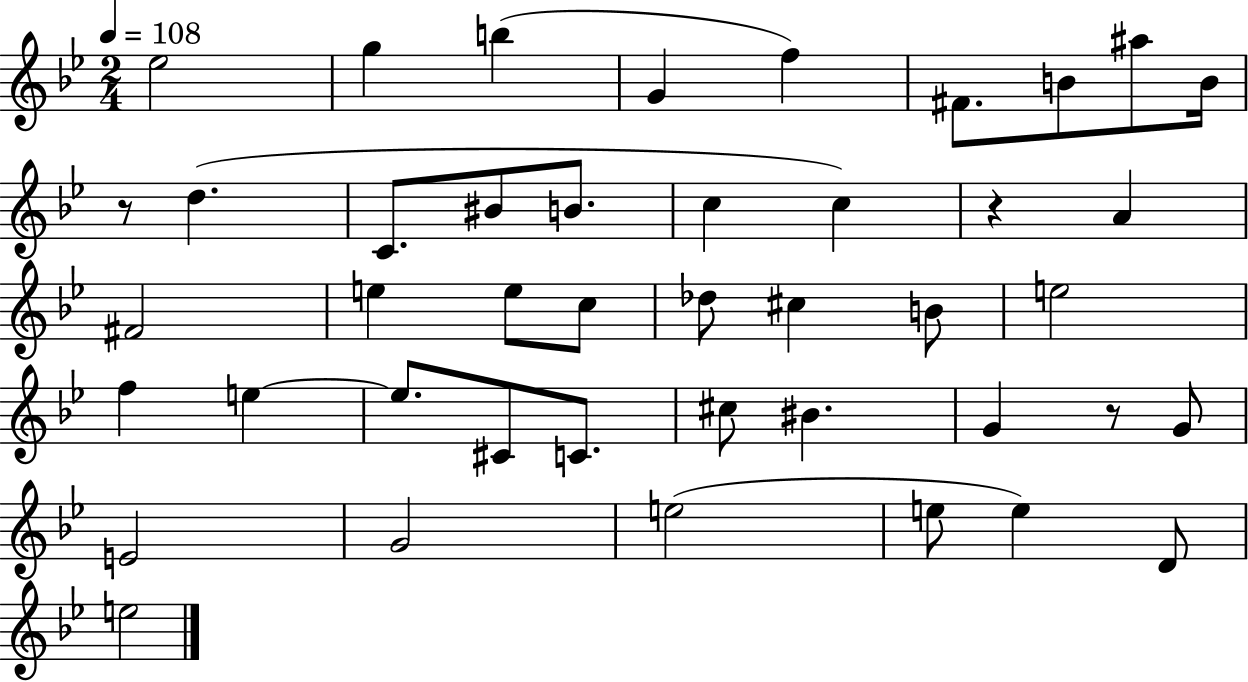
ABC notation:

X:1
T:
M:2/4
L:1/8
Q:1/4=108
K:Bb
e4 | g2 (=b2 | G2 f2) | ^F3/2 =B ^a =B/2 |
z (d3 | C3/2 ^B =B3/2 | c2 c2) | z2 A2 |
^F4 | =e2 =e c | _d ^c2 =B | =e4 |
f2 =e2- | =e3/2 ^C =C3/2 | ^c ^B3 | G2 z G |
=E4 | G4 | (=e4 | =e =e2) D |
=e4 |]